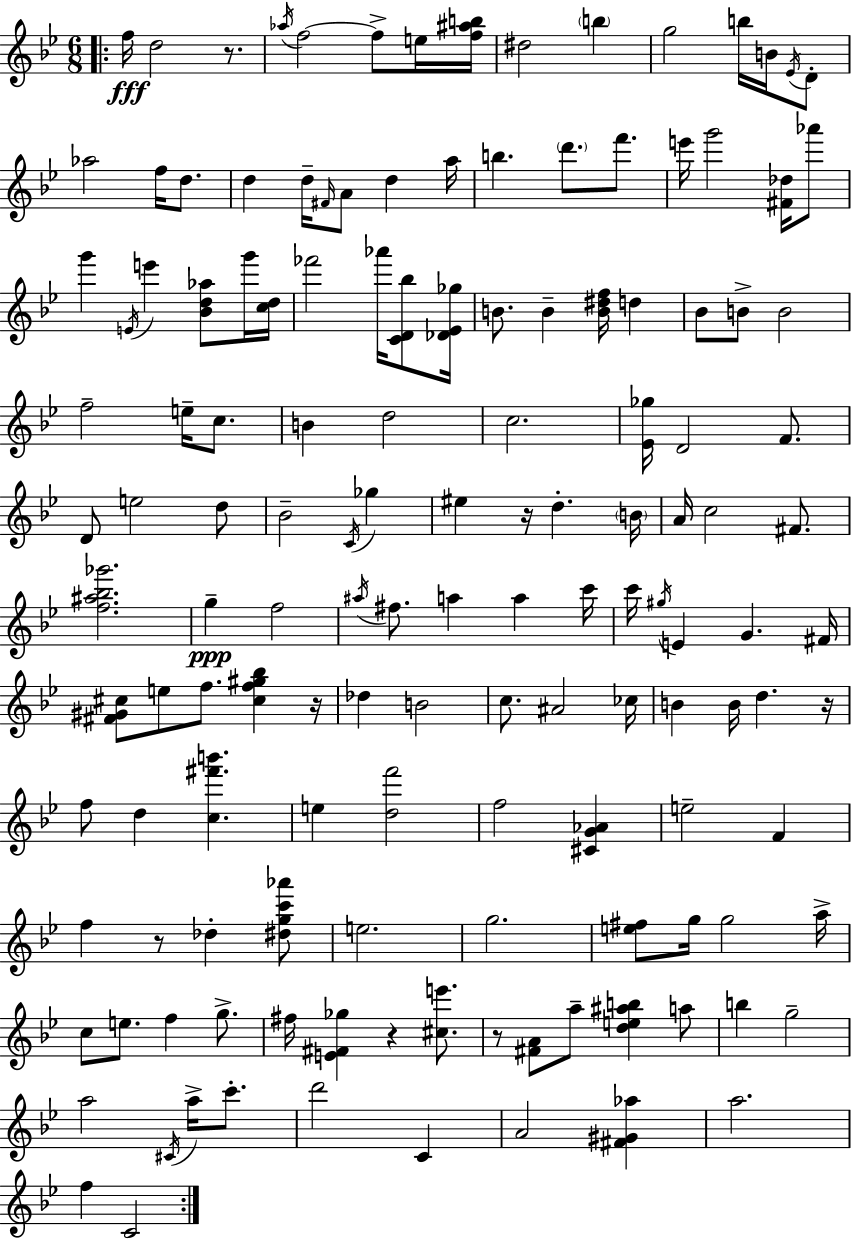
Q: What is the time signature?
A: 6/8